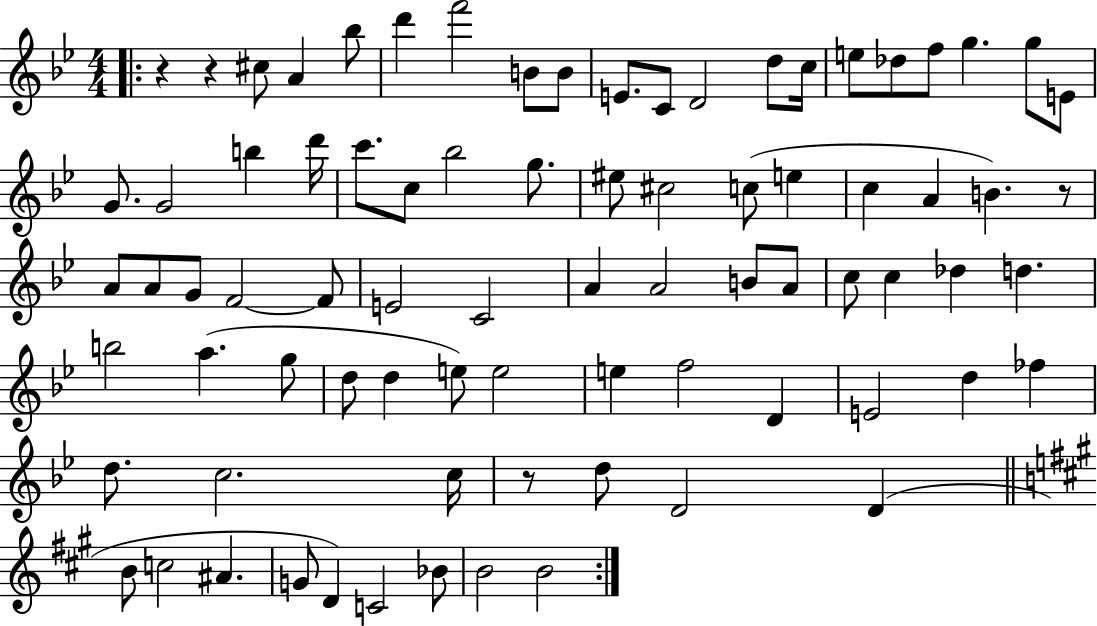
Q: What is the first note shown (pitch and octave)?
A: C#5